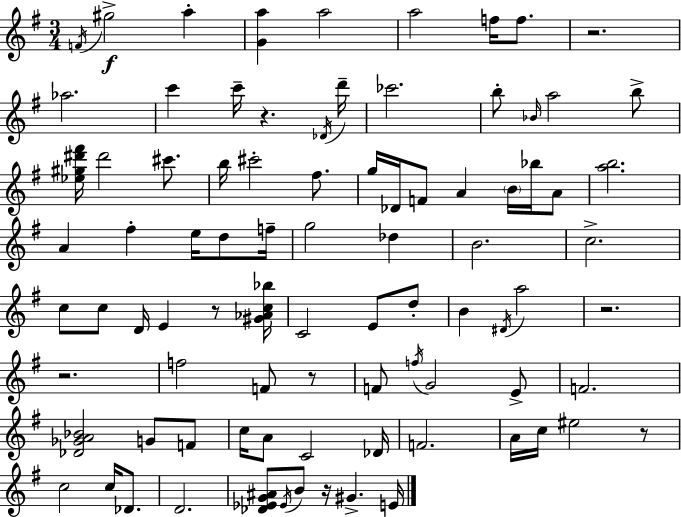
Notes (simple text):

{F4/s} G#5/h A5/q [G4,A5]/q A5/h A5/h F5/s F5/e. R/h. Ab5/h. C6/q C6/s R/q. {Db4/s} D6/s Cb6/h. B5/e {Bb4/s} A5/h B5/e [Eb5,G#5,D#6,F#6]/s D#6/h C#6/e. B5/s C#6/h F#5/e. G5/s Db4/s F4/e A4/q B4/s Bb5/s A4/e [A5,B5]/h. A4/q F#5/q E5/s D5/e F5/s G5/h Db5/q B4/h. C5/h. C5/e C5/e D4/s E4/q R/e [G#4,Ab4,C5,Bb5]/s C4/h E4/e D5/e B4/q {D#4/s} A5/h R/h. R/h. F5/h F4/e R/e F4/e {F5/s} G4/h E4/e F4/h. [Db4,Gb4,A4,Bb4]/h G4/e F4/e C5/s A4/e C4/h Db4/s F4/h. A4/s C5/s E#5/h R/e C5/h C5/s Db4/e. D4/h. [Db4,Eb4,G4,A#4]/e {Eb4/s} B4/e R/s G#4/q. E4/s